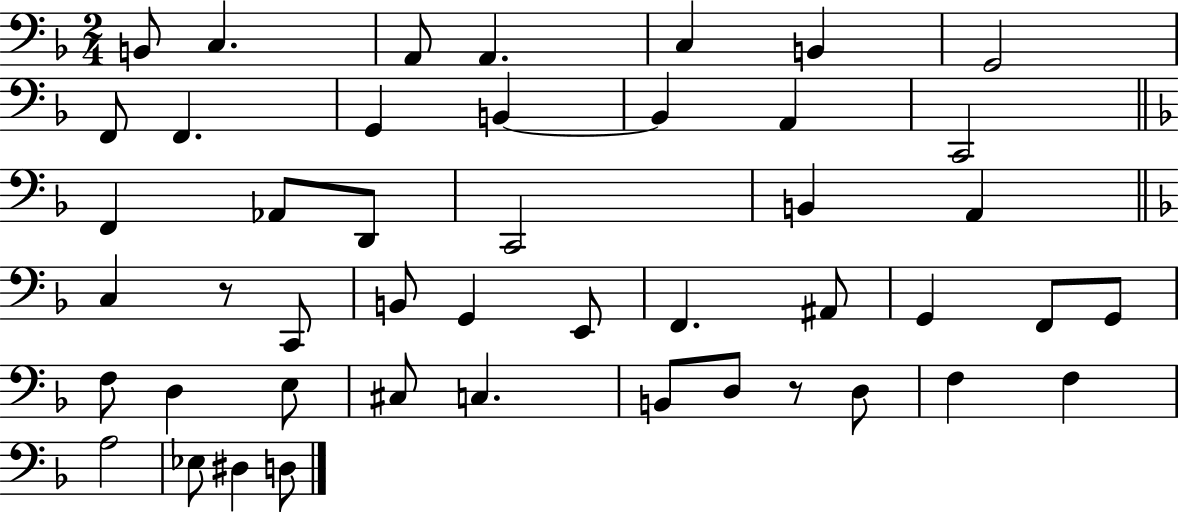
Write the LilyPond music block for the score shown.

{
  \clef bass
  \numericTimeSignature
  \time 2/4
  \key f \major
  b,8 c4. | a,8 a,4. | c4 b,4 | g,2 | \break f,8 f,4. | g,4 b,4~ | b,4 a,4 | c,2 | \break \bar "||" \break \key f \major f,4 aes,8 d,8 | c,2 | b,4 a,4 | \bar "||" \break \key d \minor c4 r8 c,8 | b,8 g,4 e,8 | f,4. ais,8 | g,4 f,8 g,8 | \break f8 d4 e8 | cis8 c4. | b,8 d8 r8 d8 | f4 f4 | \break a2 | ees8 dis4 d8 | \bar "|."
}